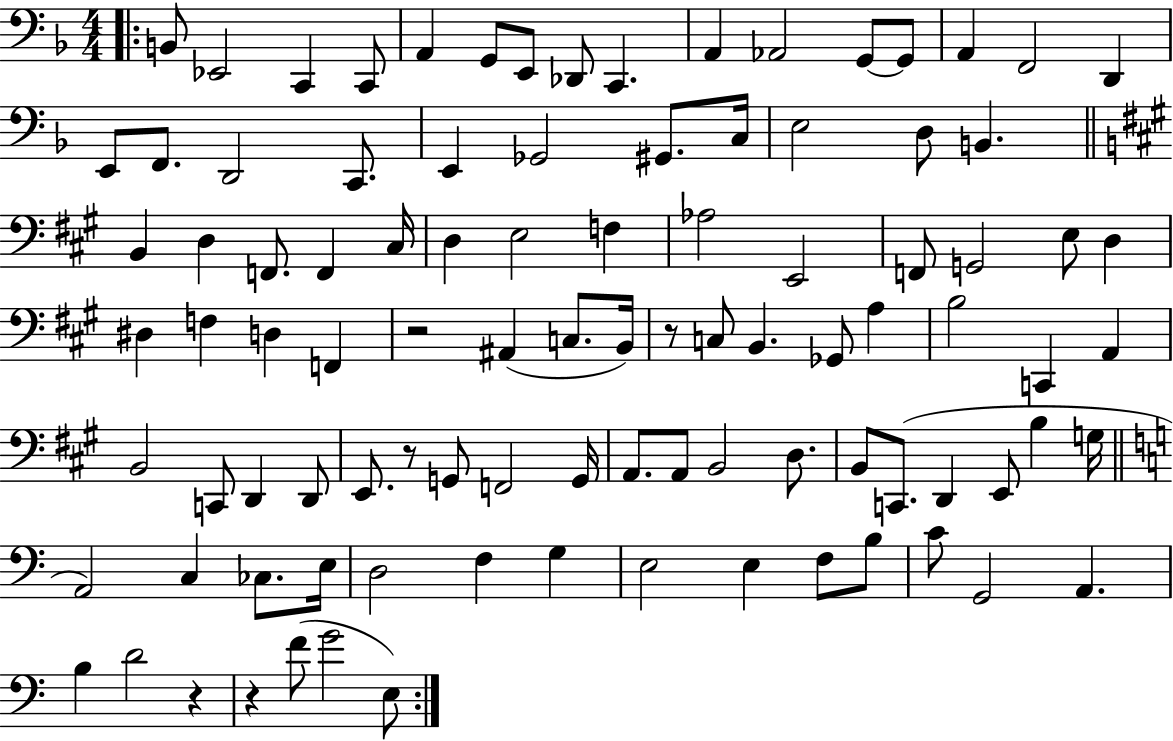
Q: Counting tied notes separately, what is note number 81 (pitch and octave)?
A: E3